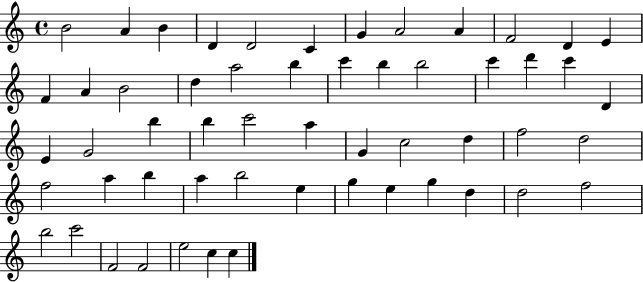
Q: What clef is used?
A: treble